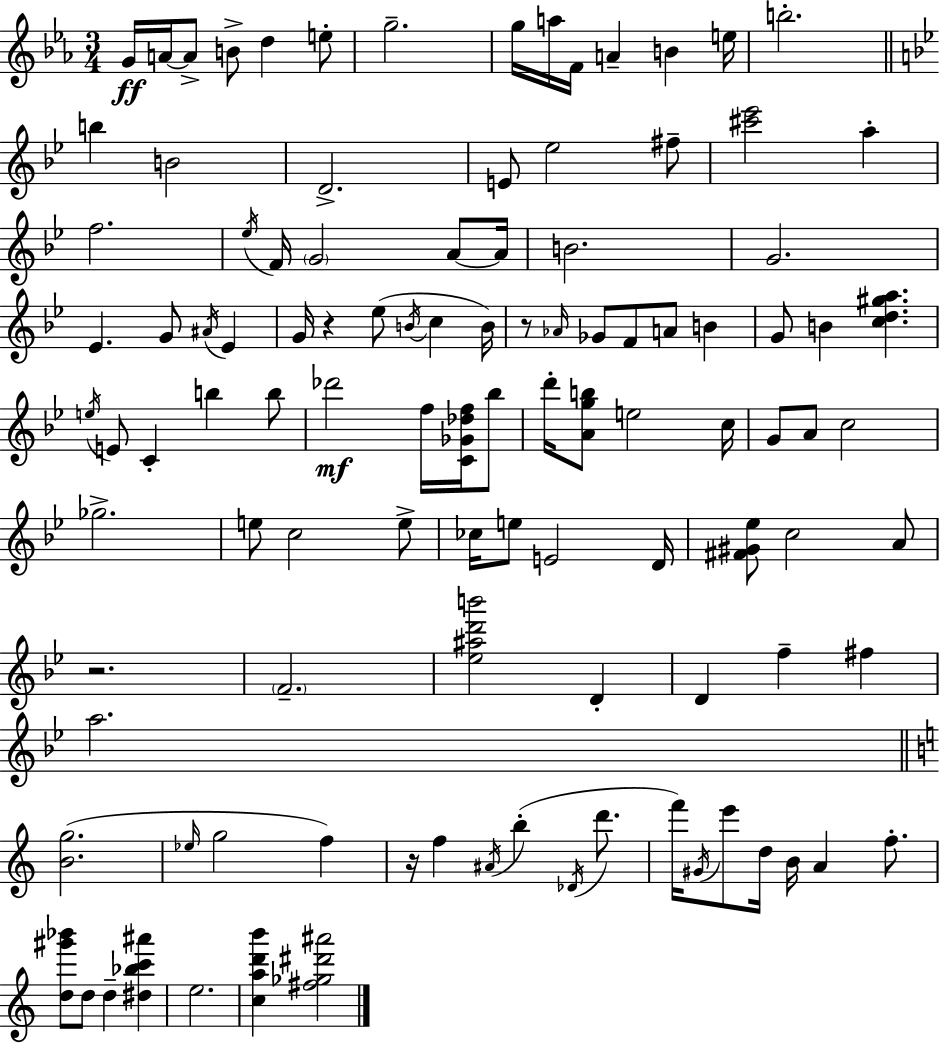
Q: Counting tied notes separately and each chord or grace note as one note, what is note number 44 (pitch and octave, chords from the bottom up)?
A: B4